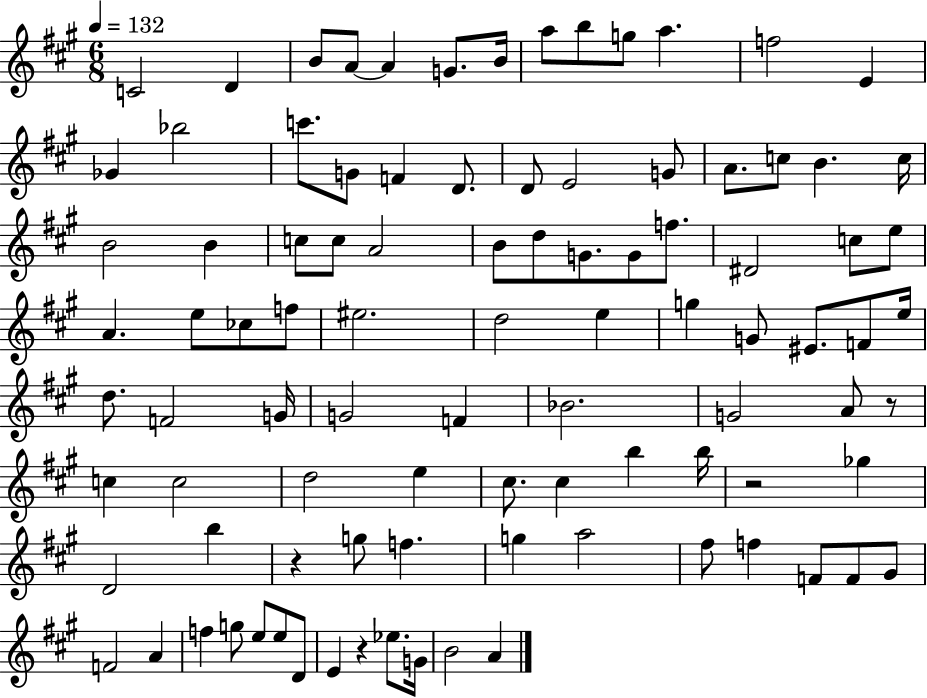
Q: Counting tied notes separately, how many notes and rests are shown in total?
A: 95